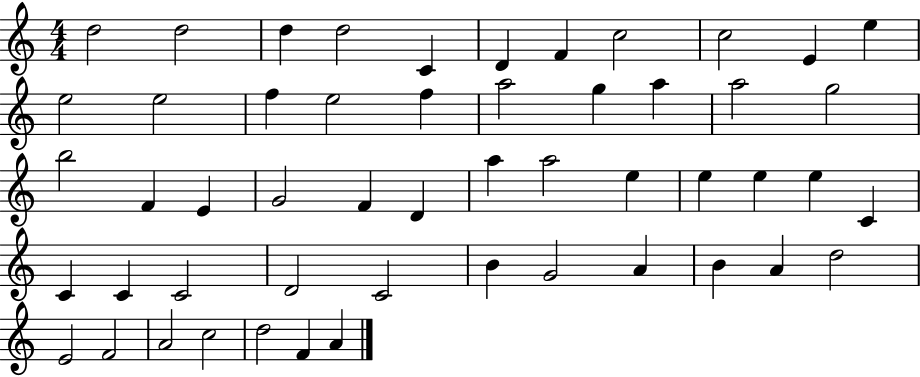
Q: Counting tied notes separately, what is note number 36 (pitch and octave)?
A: C4